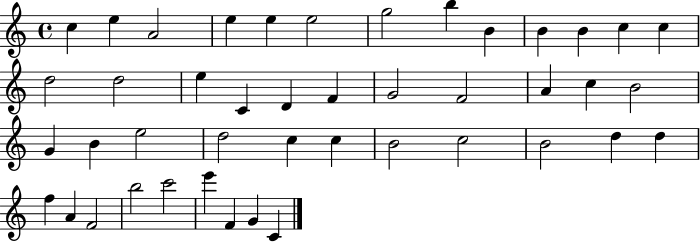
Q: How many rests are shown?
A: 0